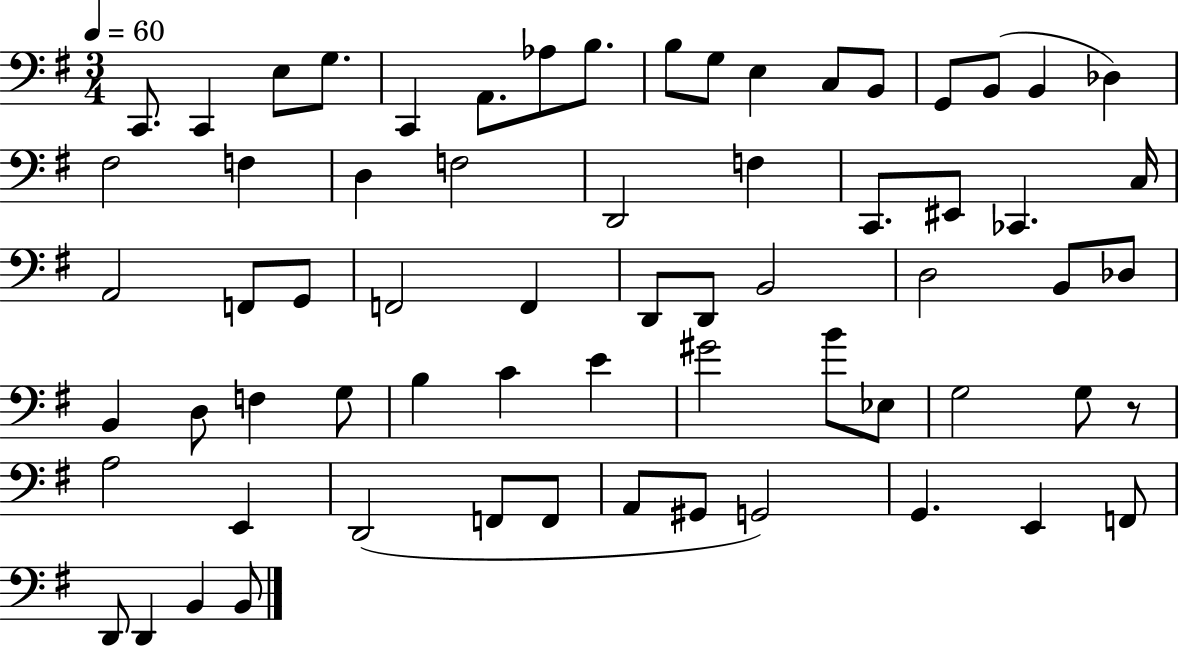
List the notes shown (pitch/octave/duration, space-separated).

C2/e. C2/q E3/e G3/e. C2/q A2/e. Ab3/e B3/e. B3/e G3/e E3/q C3/e B2/e G2/e B2/e B2/q Db3/q F#3/h F3/q D3/q F3/h D2/h F3/q C2/e. E#2/e Cb2/q. C3/s A2/h F2/e G2/e F2/h F2/q D2/e D2/e B2/h D3/h B2/e Db3/e B2/q D3/e F3/q G3/e B3/q C4/q E4/q G#4/h B4/e Eb3/e G3/h G3/e R/e A3/h E2/q D2/h F2/e F2/e A2/e G#2/e G2/h G2/q. E2/q F2/e D2/e D2/q B2/q B2/e